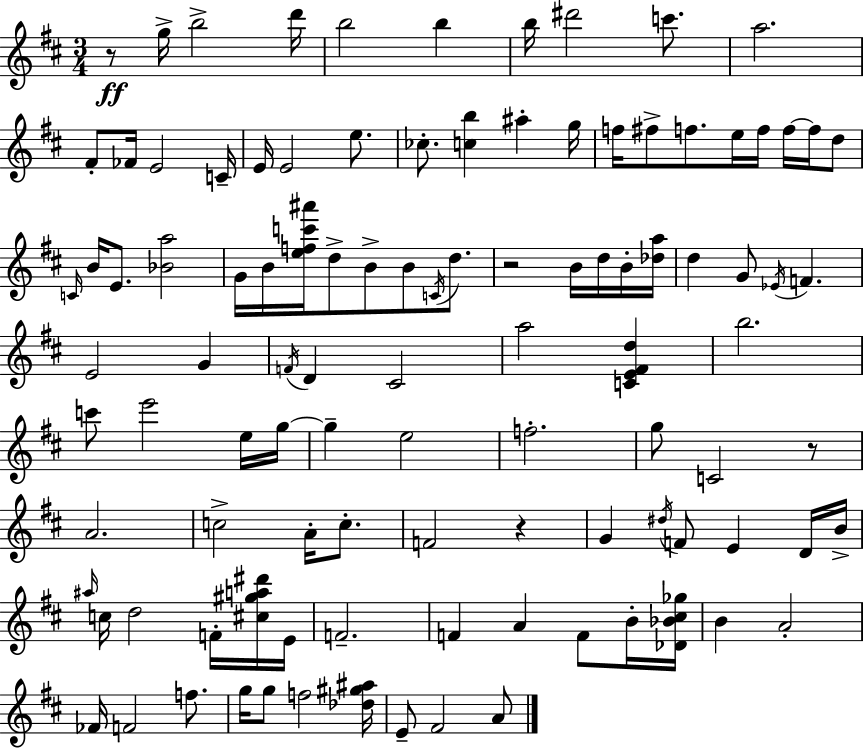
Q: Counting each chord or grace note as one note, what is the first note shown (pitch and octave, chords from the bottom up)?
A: G5